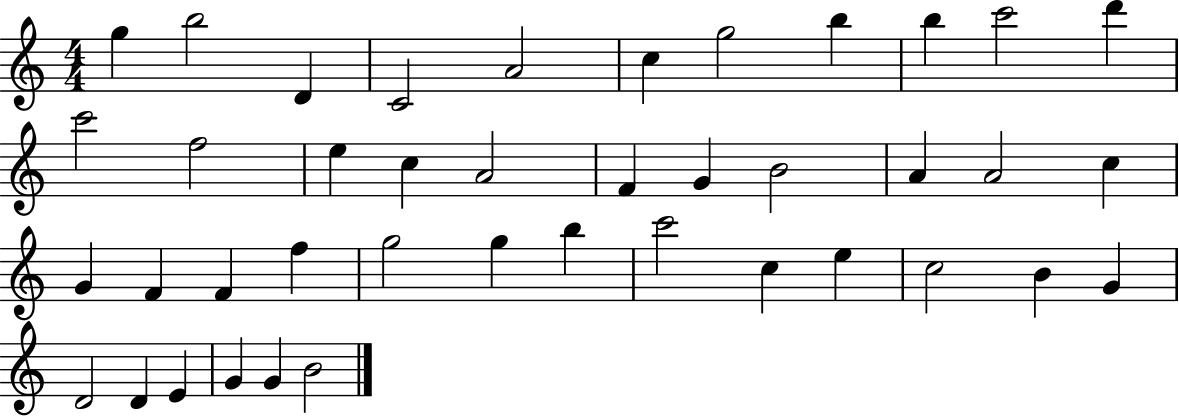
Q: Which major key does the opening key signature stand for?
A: C major